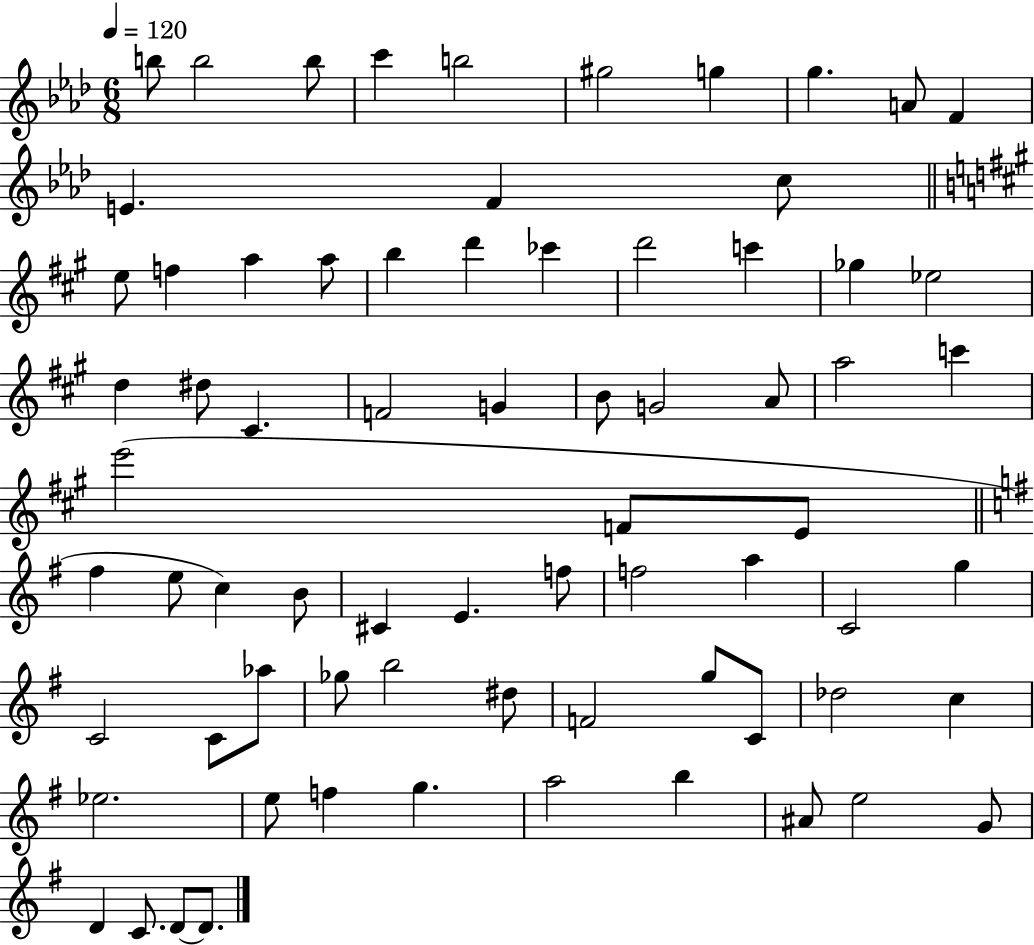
X:1
T:
M:6/8
L:1/8
Q:1/4=120
K:Ab
=b =b4 =b | c'2 =b4 | ^g4 =g2 | g3 =A F2 |
=E3 F2 c ||
K:A
e =f2 a2 a | b2 d'2 _c'2 | d'4 =c'2 | _g2 _e4 |
d2 ^d C3 | =F4 =G2 | B =G4 A | a4 =c'2 |
(e'4 =F E ||
K:Em
f2 e c2) B | ^C2 E3 =f | =f4 a2 | C4 g2 |
C4 C _a | _g b4 ^d | =F4 g C | _d4 c2 |
_e6 | e =f2 g3 | a4 b2 | ^A e4 G |
D2 C3/2 D- D3/2 |]